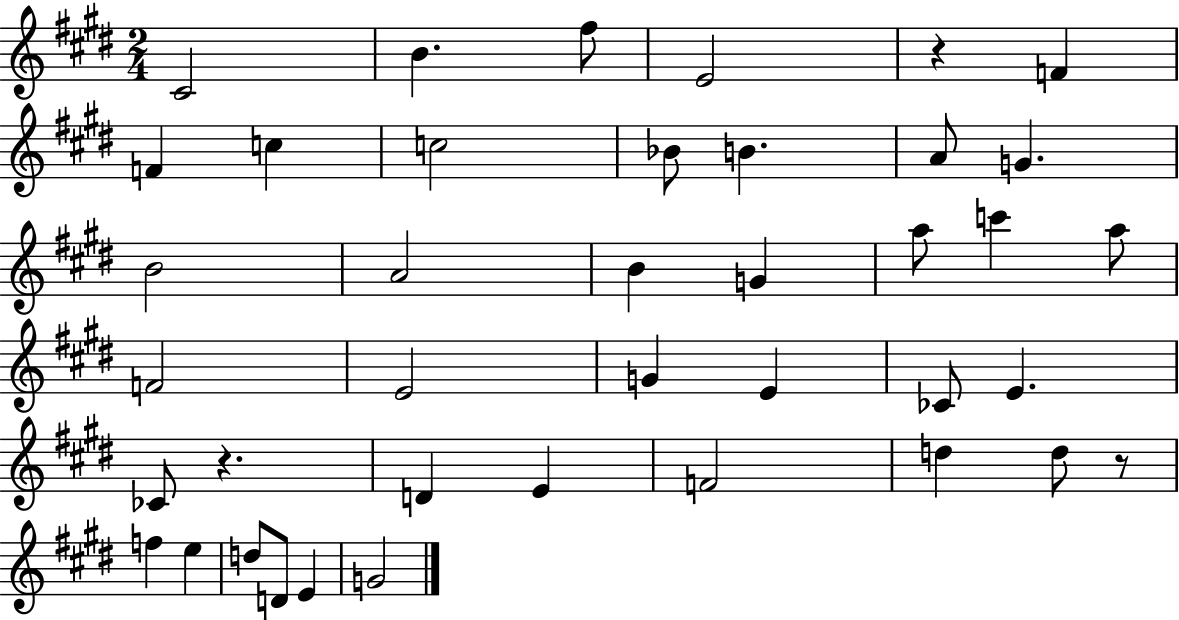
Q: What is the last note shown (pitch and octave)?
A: G4